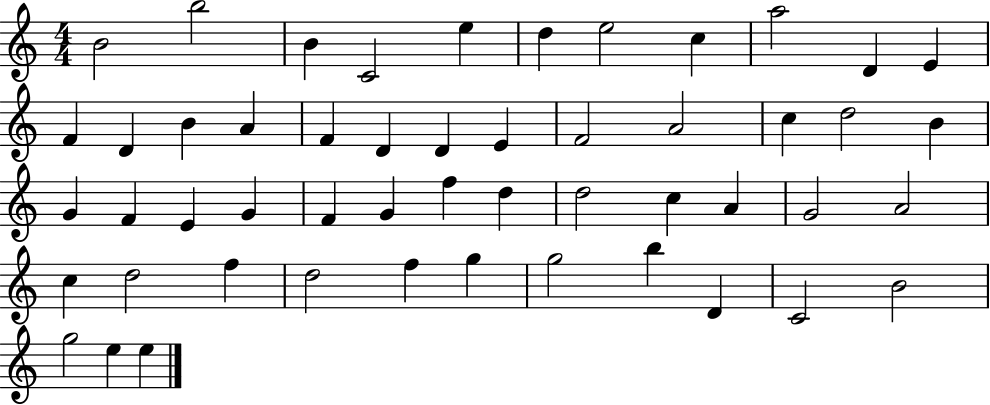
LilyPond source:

{
  \clef treble
  \numericTimeSignature
  \time 4/4
  \key c \major
  b'2 b''2 | b'4 c'2 e''4 | d''4 e''2 c''4 | a''2 d'4 e'4 | \break f'4 d'4 b'4 a'4 | f'4 d'4 d'4 e'4 | f'2 a'2 | c''4 d''2 b'4 | \break g'4 f'4 e'4 g'4 | f'4 g'4 f''4 d''4 | d''2 c''4 a'4 | g'2 a'2 | \break c''4 d''2 f''4 | d''2 f''4 g''4 | g''2 b''4 d'4 | c'2 b'2 | \break g''2 e''4 e''4 | \bar "|."
}